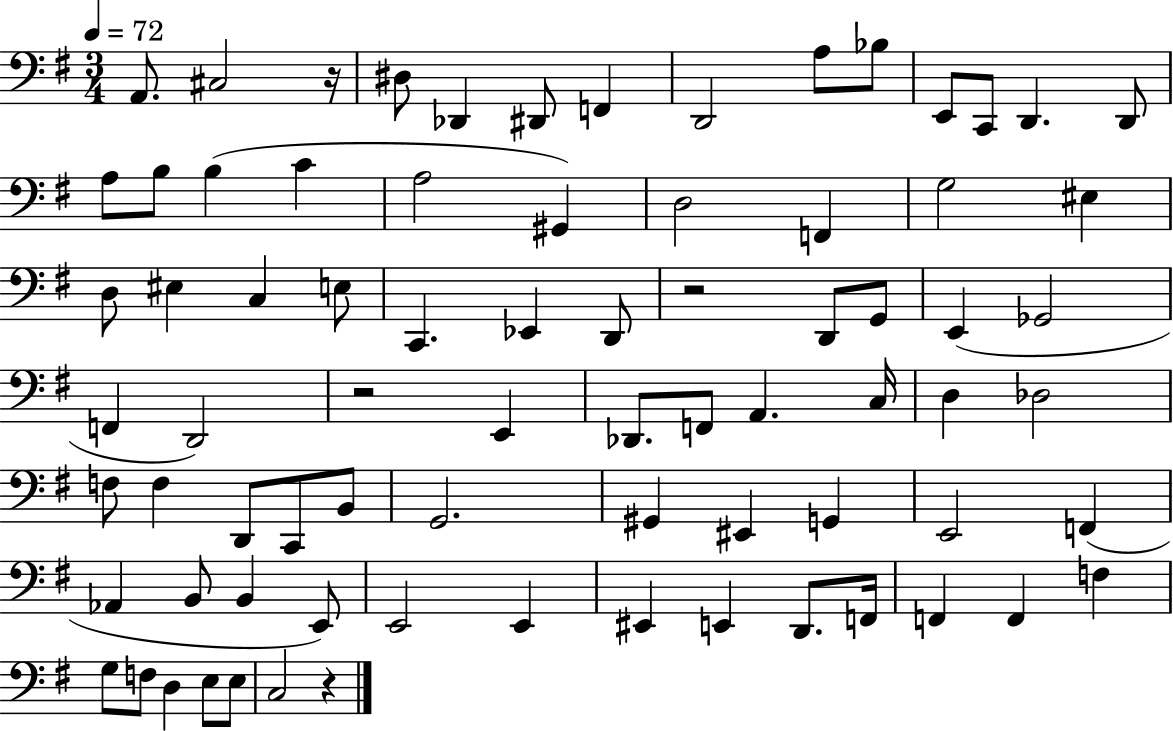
A2/e. C#3/h R/s D#3/e Db2/q D#2/e F2/q D2/h A3/e Bb3/e E2/e C2/e D2/q. D2/e A3/e B3/e B3/q C4/q A3/h G#2/q D3/h F2/q G3/h E#3/q D3/e E#3/q C3/q E3/e C2/q. Eb2/q D2/e R/h D2/e G2/e E2/q Gb2/h F2/q D2/h R/h E2/q Db2/e. F2/e A2/q. C3/s D3/q Db3/h F3/e F3/q D2/e C2/e B2/e G2/h. G#2/q E#2/q G2/q E2/h F2/q Ab2/q B2/e B2/q E2/e E2/h E2/q E#2/q E2/q D2/e. F2/s F2/q F2/q F3/q G3/e F3/e D3/q E3/e E3/e C3/h R/q